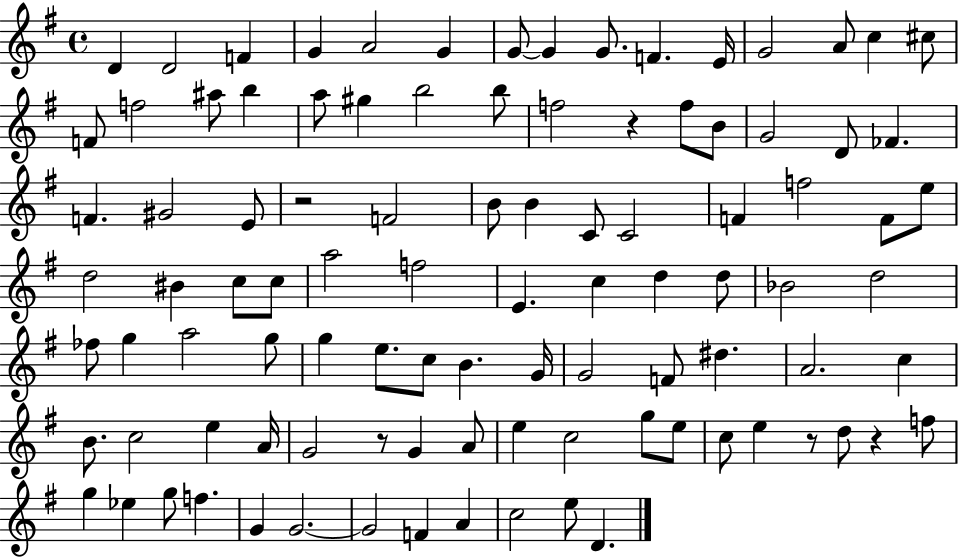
X:1
T:
M:C
L:1/8
K:G
D2 D4 =F2 | G2 A4 G2 | G- G2 G3/2 =F3 E/2 | G4 A c2 ^c |
=F =f4 ^a b2 | a ^g2 b4 b | =f4 z2 =f B | G4 D _F3 |
=F3 ^G4 E | z4 =F4 | B B2 C C4 | =F2 =f4 =F e |
d4 ^B2 c c | a4 =f4 | E3 c2 d2 d | _B4 d4 |
_f g2 a4 g | g2 e3/2 c B3 G/2 | G4 =F ^d3 | A6 c2 |
B3/2 c4 e2 A/2 | G4 z G2 A | e2 c4 g e | c e2 z d z2 =f |
g2 _e2 g =f3 | G2 G6- | G4 =F2 A2 | c4 e D3 |]